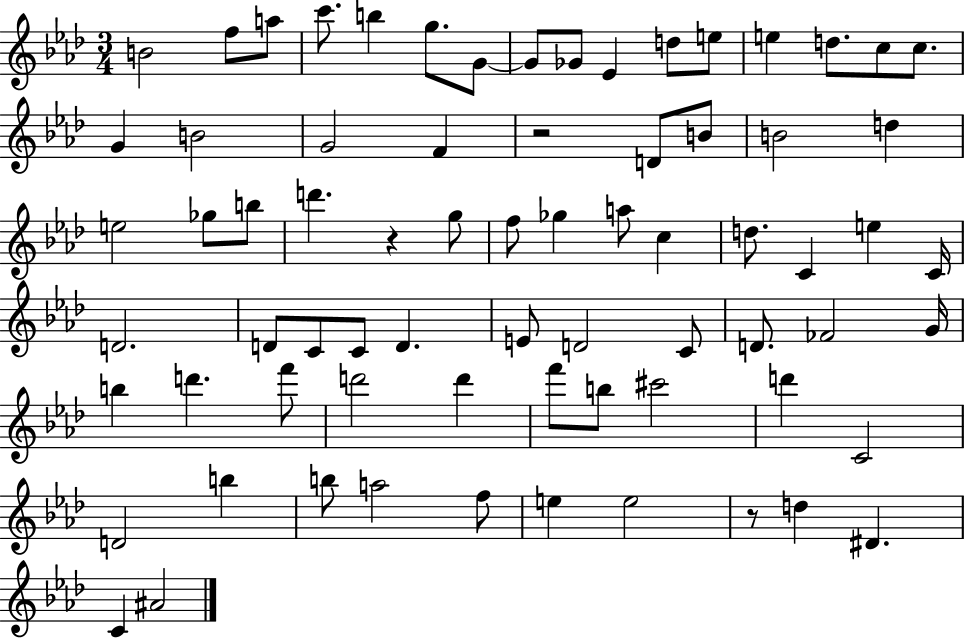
B4/h F5/e A5/e C6/e. B5/q G5/e. G4/e G4/e Gb4/e Eb4/q D5/e E5/e E5/q D5/e. C5/e C5/e. G4/q B4/h G4/h F4/q R/h D4/e B4/e B4/h D5/q E5/h Gb5/e B5/e D6/q. R/q G5/e F5/e Gb5/q A5/e C5/q D5/e. C4/q E5/q C4/s D4/h. D4/e C4/e C4/e D4/q. E4/e D4/h C4/e D4/e. Fb4/h G4/s B5/q D6/q. F6/e D6/h D6/q F6/e B5/e C#6/h D6/q C4/h D4/h B5/q B5/e A5/h F5/e E5/q E5/h R/e D5/q D#4/q. C4/q A#4/h